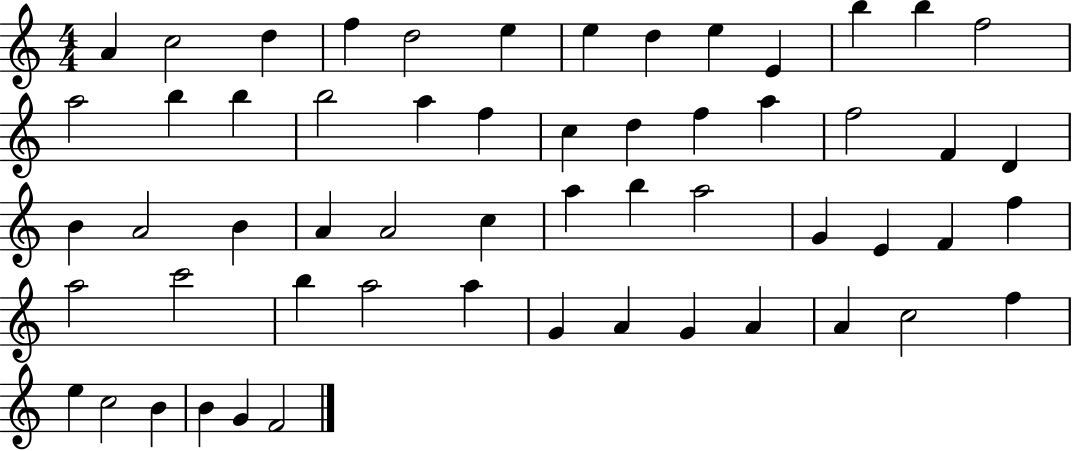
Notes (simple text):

A4/q C5/h D5/q F5/q D5/h E5/q E5/q D5/q E5/q E4/q B5/q B5/q F5/h A5/h B5/q B5/q B5/h A5/q F5/q C5/q D5/q F5/q A5/q F5/h F4/q D4/q B4/q A4/h B4/q A4/q A4/h C5/q A5/q B5/q A5/h G4/q E4/q F4/q F5/q A5/h C6/h B5/q A5/h A5/q G4/q A4/q G4/q A4/q A4/q C5/h F5/q E5/q C5/h B4/q B4/q G4/q F4/h